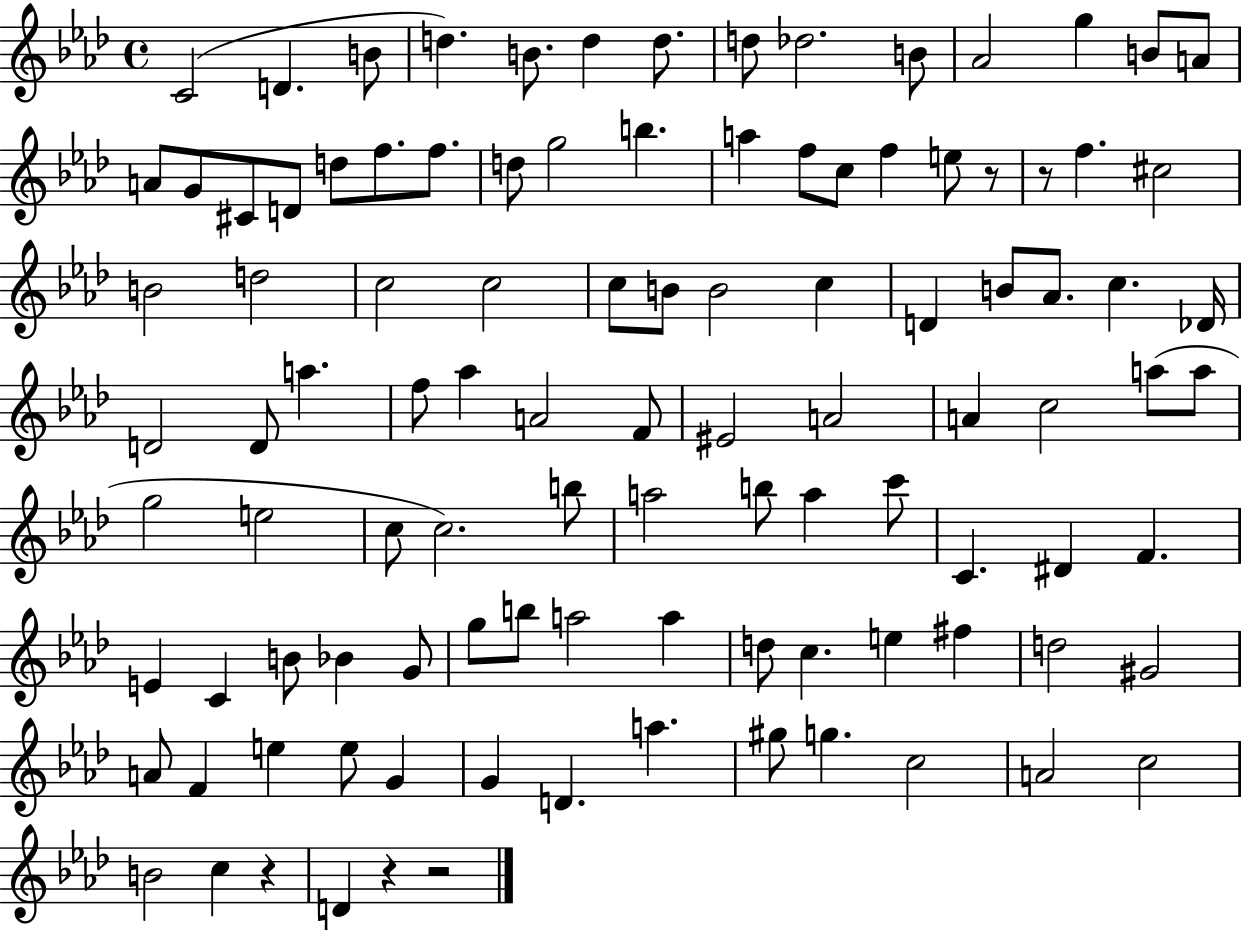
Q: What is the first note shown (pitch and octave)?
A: C4